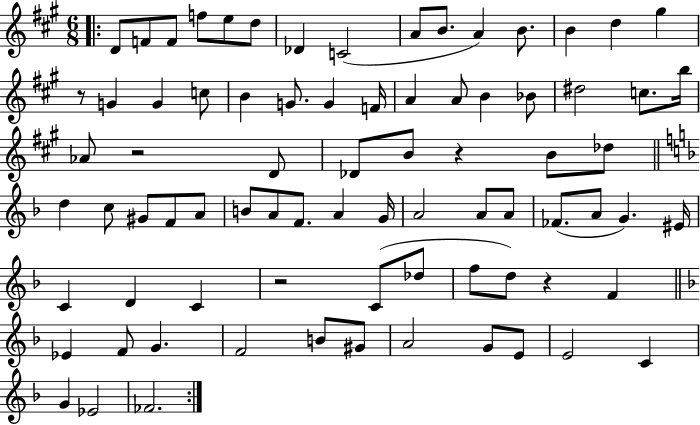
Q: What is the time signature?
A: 6/8